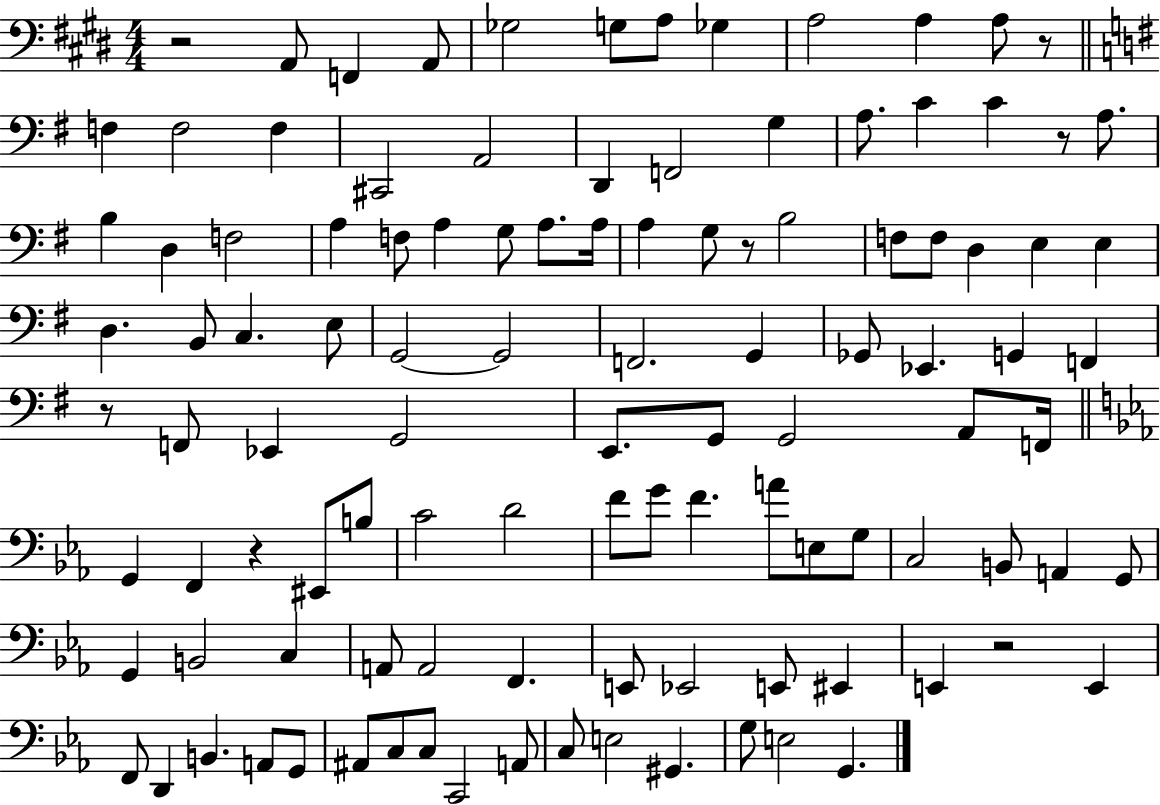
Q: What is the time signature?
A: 4/4